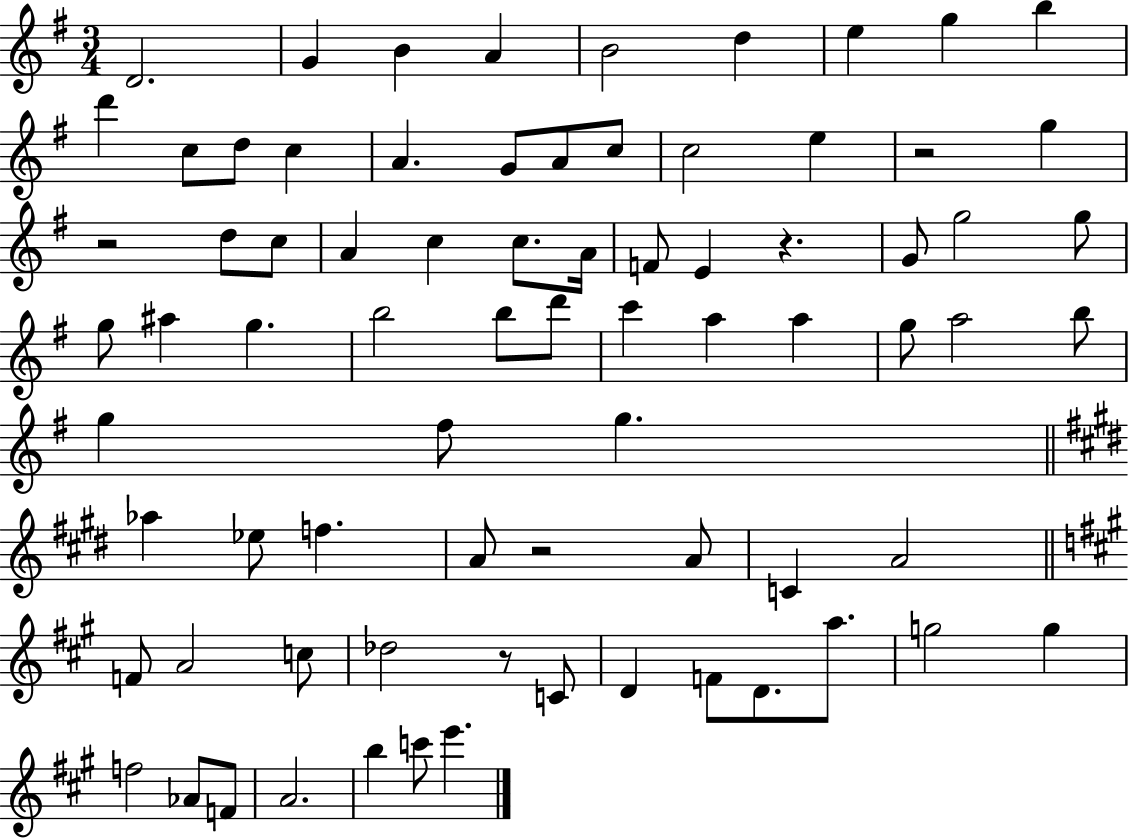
D4/h. G4/q B4/q A4/q B4/h D5/q E5/q G5/q B5/q D6/q C5/e D5/e C5/q A4/q. G4/e A4/e C5/e C5/h E5/q R/h G5/q R/h D5/e C5/e A4/q C5/q C5/e. A4/s F4/e E4/q R/q. G4/e G5/h G5/e G5/e A#5/q G5/q. B5/h B5/e D6/e C6/q A5/q A5/q G5/e A5/h B5/e G5/q F#5/e G5/q. Ab5/q Eb5/e F5/q. A4/e R/h A4/e C4/q A4/h F4/e A4/h C5/e Db5/h R/e C4/e D4/q F4/e D4/e. A5/e. G5/h G5/q F5/h Ab4/e F4/e A4/h. B5/q C6/e E6/q.